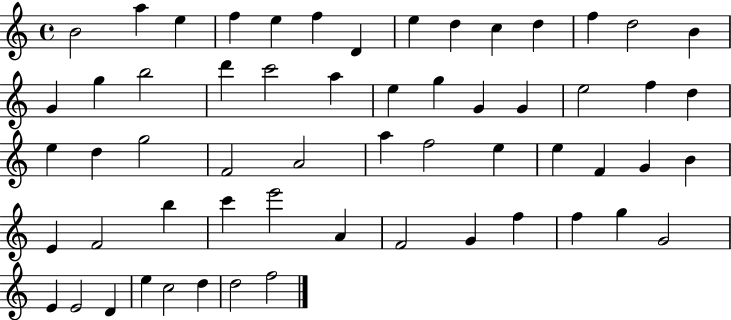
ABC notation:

X:1
T:
M:C
L:1/8
K:C
B4 a2 e2 | f2 e2 f2 D2 | e2 d2 c2 d2 | f2 d4 B2 |
G2 g2 b4 | d'2 c'4 a2 | e2 g2 G2 G2 | e4 f2 d2 |
e2 d2 g4 | F4 A4 | a2 f4 e2 | e2 F2 G2 B2 |
E2 F4 b2 | c'2 e'4 A2 | F4 G2 f2 | f2 g2 G4 |
E2 E4 D2 | e2 c4 d2 | d4 f4 |]